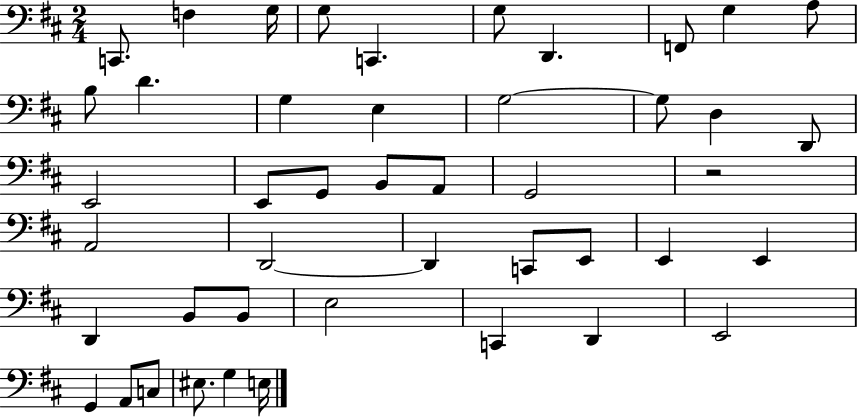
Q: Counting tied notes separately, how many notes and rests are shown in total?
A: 45